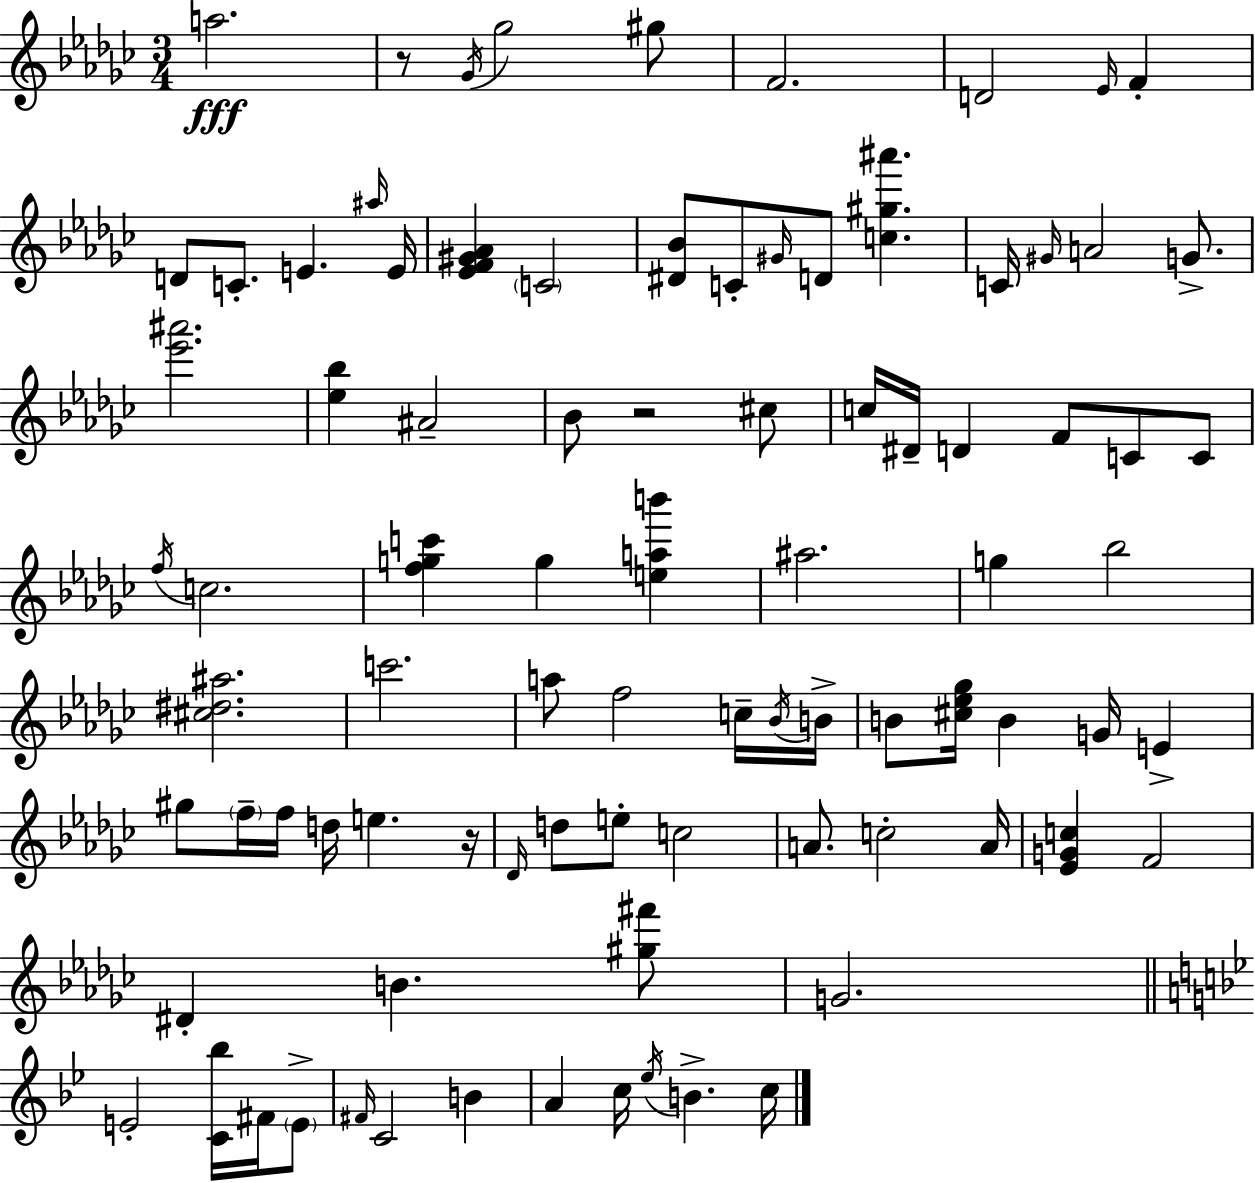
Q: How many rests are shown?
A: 3